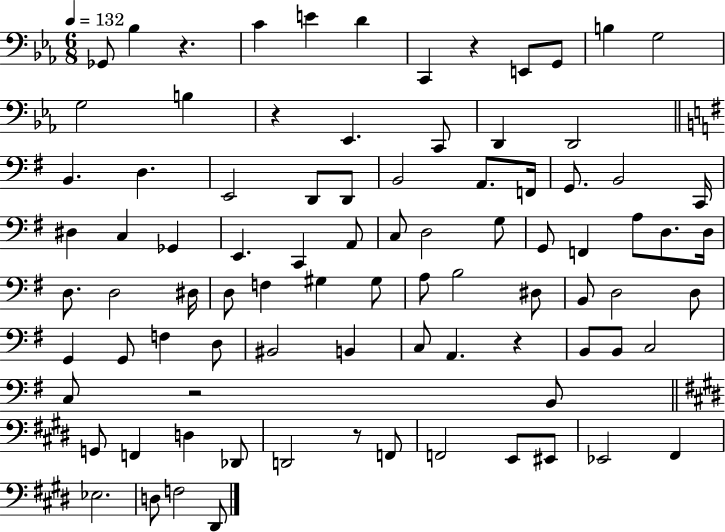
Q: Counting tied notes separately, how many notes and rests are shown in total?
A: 88